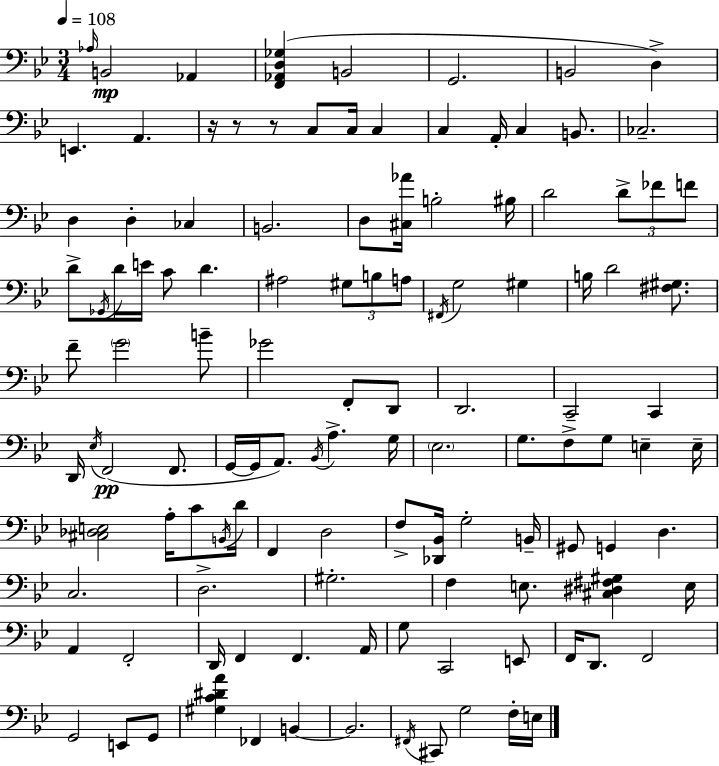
{
  \clef bass
  \numericTimeSignature
  \time 3/4
  \key g \minor
  \tempo 4 = 108
  \grace { aes16 }\mp b,2 aes,4 | <f, aes, d ges>4( b,2 | g,2. | b,2 d4->) | \break e,4. a,4. | r16 r8 r8 c8 c16 c4 | c4 a,16-. c4 b,8. | ces2.-- | \break d4 d4-. ces4 | b,2. | d8 <cis aes'>16 b2-. bis16 | d'2 \tuplet 3/2 { d'8-> fes'8 f'8 } | \break d'8-> \acciaccatura { ges,16 } d'16 e'16 c'8 d'4. | ais2 \tuplet 3/2 { gis8 b8 a8 } | \acciaccatura { fis,16 } g2 gis4 | b16 d'2 <fis gis>8. | \break f'8-- \parenthesize g'2 b'8-- | ges'2 f,8-. d,8 | d,2. | c,2-- c,4 | \break d,16 \acciaccatura { ees16 }(\pp f,2 f,8. | g,16~ g,16 a,8.) \acciaccatura { bes,16 } a4.-> g16 | \parenthesize ees2. | g8. f8-> g8 e4-- e16-- | \break <cis des e>2 a16-. c'8 \acciaccatura { b,16 } d'16 | f,4 d2 | f8-> <des, bes,>16 g2-. b,16-- | gis,8 g,4 d4. | \break c2. | d2.-> | gis2.-. | f4 e8. <cis dis fis gis>4 e16 | \break a,4 f,2-. | d,16 f,4 f,4. a,16 | g8 c,2 e,8 | f,16 d,8. f,2 | \break g,2 e,8 g,8 | <gis c' dis' a'>4 fes,4 b,4~ | b,2. | \acciaccatura { fis,16 } cis,8 g2 f16-. e16 | \break \bar "|."
}